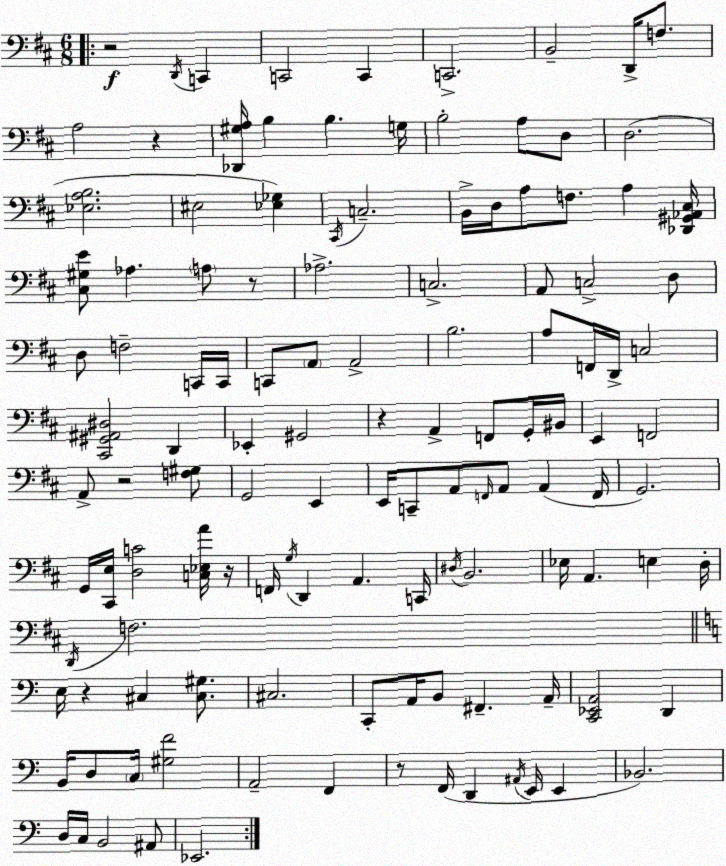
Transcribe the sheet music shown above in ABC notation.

X:1
T:
M:6/8
L:1/8
K:D clef=bass
|: !f!z4 {/D,,/2} =C,,2 | =C,,4 =C,,2 | !accent!=C,,6 | !tenuto!B,,4 !accent!D,,/2 =F,3/2 |
A,4 z2 | [_D,,^G,A,]/2 B,2 B,3 =G,/2 | .B,4 A, D, | (D,6 |
[_E,A,B,]6 | ^E,4 [_E,_G,]2) | {/C,,/2} !tenuto!=C,6 | !accent!B,,/2 D,/2 A, =F,3/2 A,2 [_D,,^G,,_A,,C,]/2 |
[C,^G,E] _A,3 =A, z | !accent!_A,6 | !accent!=C,6 | A,, !accent!=C,4 D, |
D, !tenuto!=F,4 =C,,/2 =C,,/2 | =C,, A,, !accent!A,,4 | B,6 | A, =F,,/2 !accent!D,,/2 =C,4 |
[C,,^G,,^A,,^D,]4 =D,,2 | ._E,,2 ^G,,4 | z2 !accent!A,,2 =F,, .G,,/2 ^B,,/2 | E,,2 =F,,4 |
!accent!A,, z4 [=F,^G,] | G,,4 E,,2 | E,,/2 !tenuto!=C,, A,, {=F,,/2} A,, (A,,2 =F,,/2 | G,,6) |
G,,/2 [C,,E,]/2 [D,=C]4 [=C,_E,A]/2 z/2 | =F,,/2 {/G,/2} D,,2 A,,3 =C,,/2 | {/^D,/2} B,,6 | _E,/2 A,,3 =E,2 .D,/2 |
{/D,,/2} =F,6 ||
K:Am clef=bass
E,/2 z2 ^C,2 [^C,^G,]3/2 | ^C,6 | .C,, A,,/2 B,, !tenuto!^F,,3 !tenuto!A,,/2 | [C,,_E,,A,,]4 D,,2 |
B,,/2 D, C,/2 [^G,F]4 | !tenuto!A,,4 F,,2 | z (F,,/2 D,,2 {/^A,,/2} E,,/2 E,,2 | _B,,6) |
D,/2 C,/2 B,,4 ^A,, | _E,,6 :|